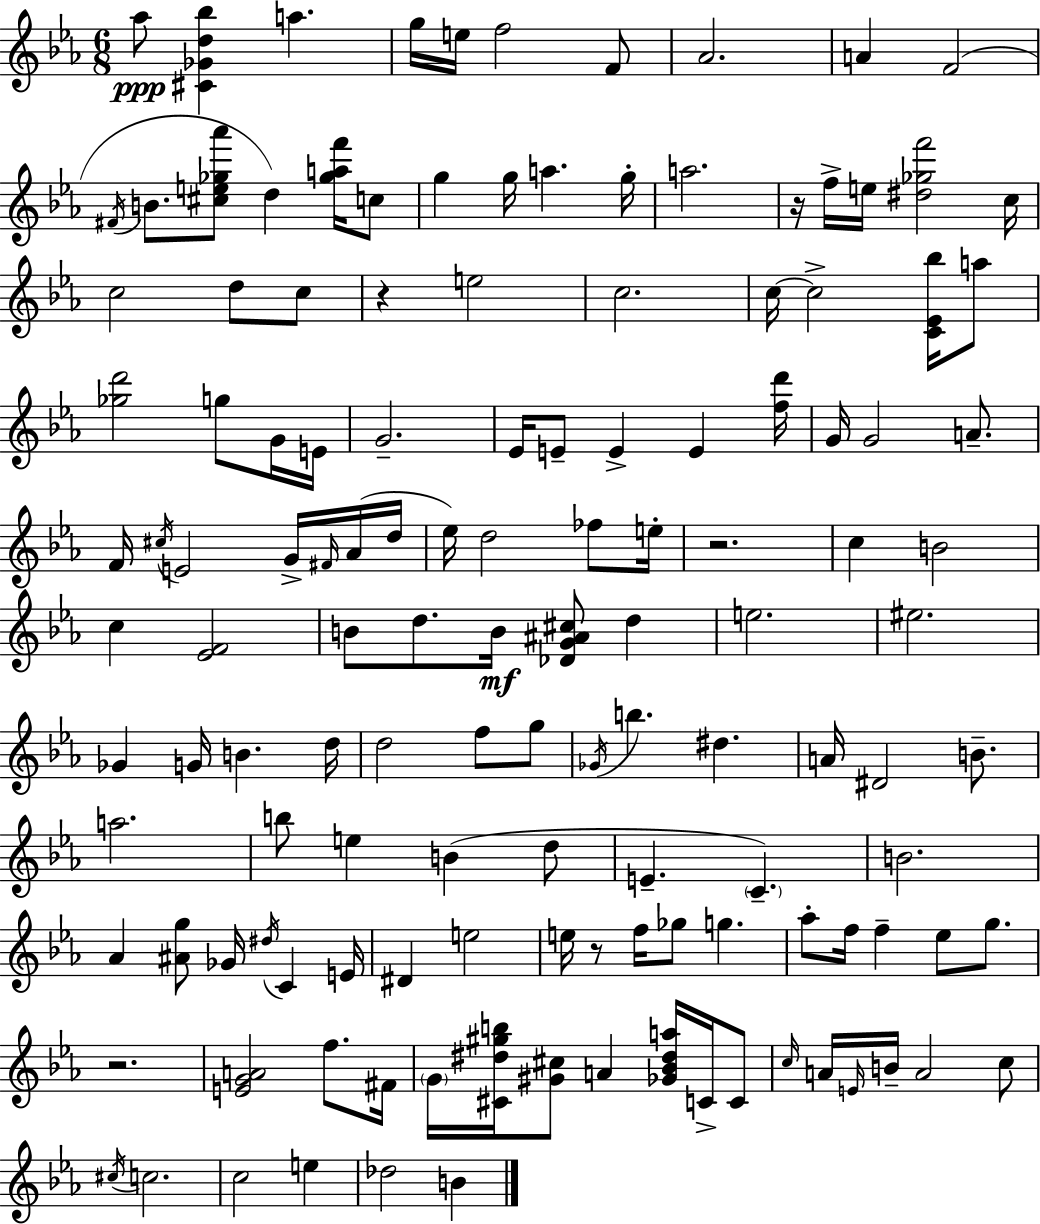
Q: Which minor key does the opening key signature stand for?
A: C minor